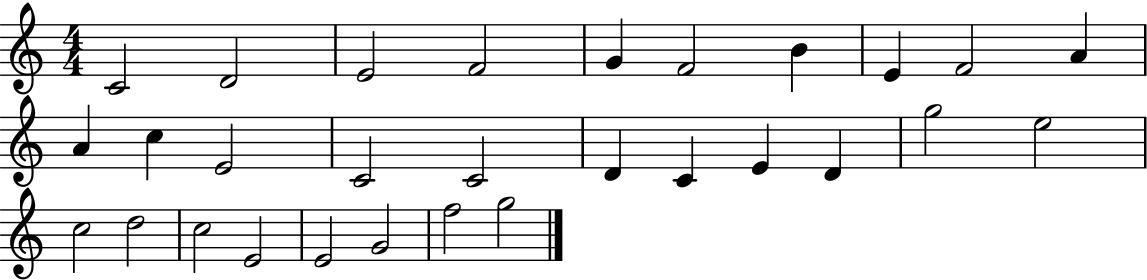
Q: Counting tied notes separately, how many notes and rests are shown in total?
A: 29